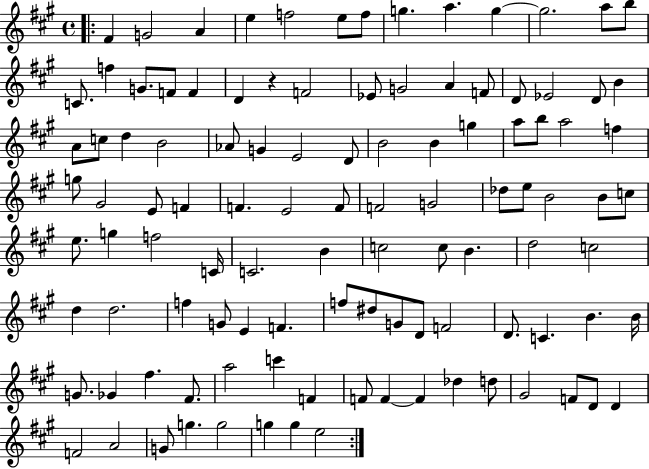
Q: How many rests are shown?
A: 1